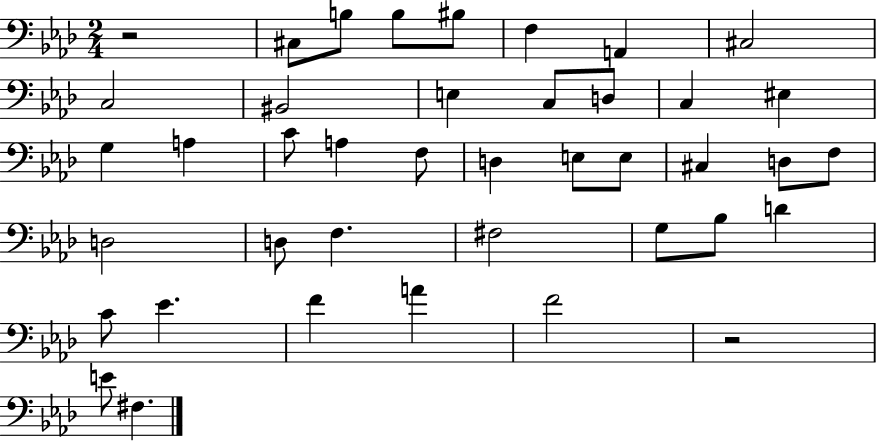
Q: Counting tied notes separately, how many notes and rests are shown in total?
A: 41